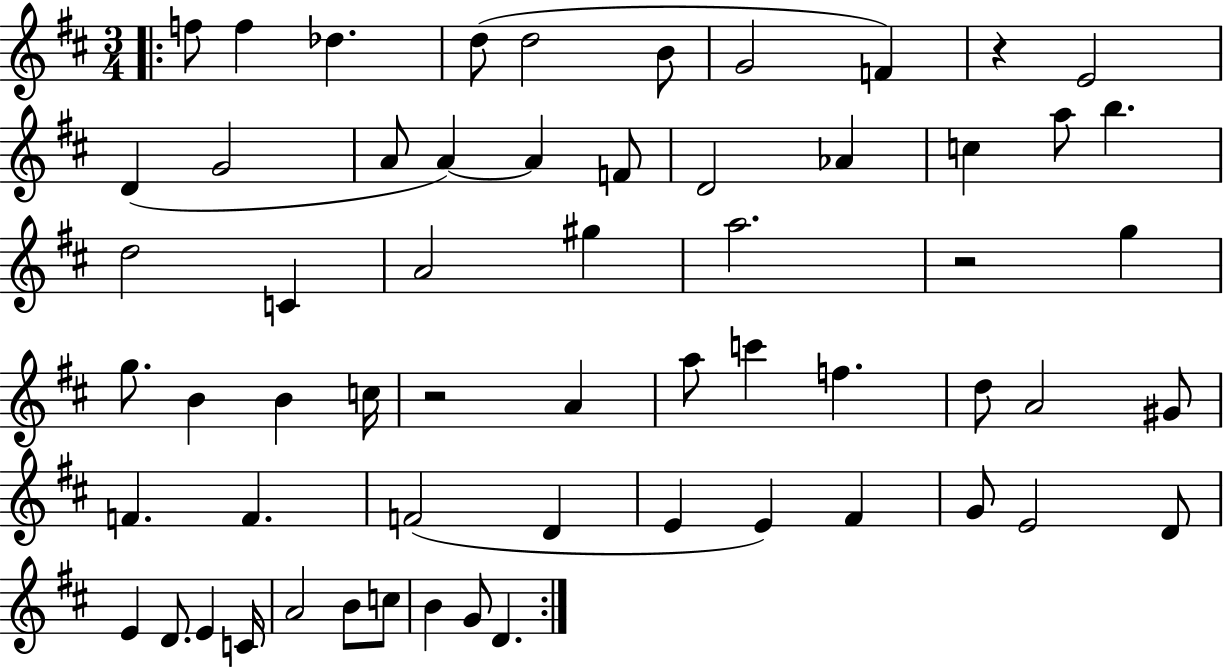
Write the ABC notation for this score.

X:1
T:
M:3/4
L:1/8
K:D
|: =f =f2 _d3 | (d d4 B | G4 =F2) | z2 E4 |
(D2 G4 | A A2-) A2 =F | D4 _A2 | =c2 a b3 |
d4 =C2 | A4 ^g2 | a6 | z4 g2 |
g3/2 B2 B2 =c/2 | z4 A2 | a =c'2 =f3 | d A4 ^G |
=F3 =F3 | (=F4 D2 | E2 E2) F2 | G E4 D |
E2 D3/2 E2 =C/2 | A4 B =c | B2 G D3 :|